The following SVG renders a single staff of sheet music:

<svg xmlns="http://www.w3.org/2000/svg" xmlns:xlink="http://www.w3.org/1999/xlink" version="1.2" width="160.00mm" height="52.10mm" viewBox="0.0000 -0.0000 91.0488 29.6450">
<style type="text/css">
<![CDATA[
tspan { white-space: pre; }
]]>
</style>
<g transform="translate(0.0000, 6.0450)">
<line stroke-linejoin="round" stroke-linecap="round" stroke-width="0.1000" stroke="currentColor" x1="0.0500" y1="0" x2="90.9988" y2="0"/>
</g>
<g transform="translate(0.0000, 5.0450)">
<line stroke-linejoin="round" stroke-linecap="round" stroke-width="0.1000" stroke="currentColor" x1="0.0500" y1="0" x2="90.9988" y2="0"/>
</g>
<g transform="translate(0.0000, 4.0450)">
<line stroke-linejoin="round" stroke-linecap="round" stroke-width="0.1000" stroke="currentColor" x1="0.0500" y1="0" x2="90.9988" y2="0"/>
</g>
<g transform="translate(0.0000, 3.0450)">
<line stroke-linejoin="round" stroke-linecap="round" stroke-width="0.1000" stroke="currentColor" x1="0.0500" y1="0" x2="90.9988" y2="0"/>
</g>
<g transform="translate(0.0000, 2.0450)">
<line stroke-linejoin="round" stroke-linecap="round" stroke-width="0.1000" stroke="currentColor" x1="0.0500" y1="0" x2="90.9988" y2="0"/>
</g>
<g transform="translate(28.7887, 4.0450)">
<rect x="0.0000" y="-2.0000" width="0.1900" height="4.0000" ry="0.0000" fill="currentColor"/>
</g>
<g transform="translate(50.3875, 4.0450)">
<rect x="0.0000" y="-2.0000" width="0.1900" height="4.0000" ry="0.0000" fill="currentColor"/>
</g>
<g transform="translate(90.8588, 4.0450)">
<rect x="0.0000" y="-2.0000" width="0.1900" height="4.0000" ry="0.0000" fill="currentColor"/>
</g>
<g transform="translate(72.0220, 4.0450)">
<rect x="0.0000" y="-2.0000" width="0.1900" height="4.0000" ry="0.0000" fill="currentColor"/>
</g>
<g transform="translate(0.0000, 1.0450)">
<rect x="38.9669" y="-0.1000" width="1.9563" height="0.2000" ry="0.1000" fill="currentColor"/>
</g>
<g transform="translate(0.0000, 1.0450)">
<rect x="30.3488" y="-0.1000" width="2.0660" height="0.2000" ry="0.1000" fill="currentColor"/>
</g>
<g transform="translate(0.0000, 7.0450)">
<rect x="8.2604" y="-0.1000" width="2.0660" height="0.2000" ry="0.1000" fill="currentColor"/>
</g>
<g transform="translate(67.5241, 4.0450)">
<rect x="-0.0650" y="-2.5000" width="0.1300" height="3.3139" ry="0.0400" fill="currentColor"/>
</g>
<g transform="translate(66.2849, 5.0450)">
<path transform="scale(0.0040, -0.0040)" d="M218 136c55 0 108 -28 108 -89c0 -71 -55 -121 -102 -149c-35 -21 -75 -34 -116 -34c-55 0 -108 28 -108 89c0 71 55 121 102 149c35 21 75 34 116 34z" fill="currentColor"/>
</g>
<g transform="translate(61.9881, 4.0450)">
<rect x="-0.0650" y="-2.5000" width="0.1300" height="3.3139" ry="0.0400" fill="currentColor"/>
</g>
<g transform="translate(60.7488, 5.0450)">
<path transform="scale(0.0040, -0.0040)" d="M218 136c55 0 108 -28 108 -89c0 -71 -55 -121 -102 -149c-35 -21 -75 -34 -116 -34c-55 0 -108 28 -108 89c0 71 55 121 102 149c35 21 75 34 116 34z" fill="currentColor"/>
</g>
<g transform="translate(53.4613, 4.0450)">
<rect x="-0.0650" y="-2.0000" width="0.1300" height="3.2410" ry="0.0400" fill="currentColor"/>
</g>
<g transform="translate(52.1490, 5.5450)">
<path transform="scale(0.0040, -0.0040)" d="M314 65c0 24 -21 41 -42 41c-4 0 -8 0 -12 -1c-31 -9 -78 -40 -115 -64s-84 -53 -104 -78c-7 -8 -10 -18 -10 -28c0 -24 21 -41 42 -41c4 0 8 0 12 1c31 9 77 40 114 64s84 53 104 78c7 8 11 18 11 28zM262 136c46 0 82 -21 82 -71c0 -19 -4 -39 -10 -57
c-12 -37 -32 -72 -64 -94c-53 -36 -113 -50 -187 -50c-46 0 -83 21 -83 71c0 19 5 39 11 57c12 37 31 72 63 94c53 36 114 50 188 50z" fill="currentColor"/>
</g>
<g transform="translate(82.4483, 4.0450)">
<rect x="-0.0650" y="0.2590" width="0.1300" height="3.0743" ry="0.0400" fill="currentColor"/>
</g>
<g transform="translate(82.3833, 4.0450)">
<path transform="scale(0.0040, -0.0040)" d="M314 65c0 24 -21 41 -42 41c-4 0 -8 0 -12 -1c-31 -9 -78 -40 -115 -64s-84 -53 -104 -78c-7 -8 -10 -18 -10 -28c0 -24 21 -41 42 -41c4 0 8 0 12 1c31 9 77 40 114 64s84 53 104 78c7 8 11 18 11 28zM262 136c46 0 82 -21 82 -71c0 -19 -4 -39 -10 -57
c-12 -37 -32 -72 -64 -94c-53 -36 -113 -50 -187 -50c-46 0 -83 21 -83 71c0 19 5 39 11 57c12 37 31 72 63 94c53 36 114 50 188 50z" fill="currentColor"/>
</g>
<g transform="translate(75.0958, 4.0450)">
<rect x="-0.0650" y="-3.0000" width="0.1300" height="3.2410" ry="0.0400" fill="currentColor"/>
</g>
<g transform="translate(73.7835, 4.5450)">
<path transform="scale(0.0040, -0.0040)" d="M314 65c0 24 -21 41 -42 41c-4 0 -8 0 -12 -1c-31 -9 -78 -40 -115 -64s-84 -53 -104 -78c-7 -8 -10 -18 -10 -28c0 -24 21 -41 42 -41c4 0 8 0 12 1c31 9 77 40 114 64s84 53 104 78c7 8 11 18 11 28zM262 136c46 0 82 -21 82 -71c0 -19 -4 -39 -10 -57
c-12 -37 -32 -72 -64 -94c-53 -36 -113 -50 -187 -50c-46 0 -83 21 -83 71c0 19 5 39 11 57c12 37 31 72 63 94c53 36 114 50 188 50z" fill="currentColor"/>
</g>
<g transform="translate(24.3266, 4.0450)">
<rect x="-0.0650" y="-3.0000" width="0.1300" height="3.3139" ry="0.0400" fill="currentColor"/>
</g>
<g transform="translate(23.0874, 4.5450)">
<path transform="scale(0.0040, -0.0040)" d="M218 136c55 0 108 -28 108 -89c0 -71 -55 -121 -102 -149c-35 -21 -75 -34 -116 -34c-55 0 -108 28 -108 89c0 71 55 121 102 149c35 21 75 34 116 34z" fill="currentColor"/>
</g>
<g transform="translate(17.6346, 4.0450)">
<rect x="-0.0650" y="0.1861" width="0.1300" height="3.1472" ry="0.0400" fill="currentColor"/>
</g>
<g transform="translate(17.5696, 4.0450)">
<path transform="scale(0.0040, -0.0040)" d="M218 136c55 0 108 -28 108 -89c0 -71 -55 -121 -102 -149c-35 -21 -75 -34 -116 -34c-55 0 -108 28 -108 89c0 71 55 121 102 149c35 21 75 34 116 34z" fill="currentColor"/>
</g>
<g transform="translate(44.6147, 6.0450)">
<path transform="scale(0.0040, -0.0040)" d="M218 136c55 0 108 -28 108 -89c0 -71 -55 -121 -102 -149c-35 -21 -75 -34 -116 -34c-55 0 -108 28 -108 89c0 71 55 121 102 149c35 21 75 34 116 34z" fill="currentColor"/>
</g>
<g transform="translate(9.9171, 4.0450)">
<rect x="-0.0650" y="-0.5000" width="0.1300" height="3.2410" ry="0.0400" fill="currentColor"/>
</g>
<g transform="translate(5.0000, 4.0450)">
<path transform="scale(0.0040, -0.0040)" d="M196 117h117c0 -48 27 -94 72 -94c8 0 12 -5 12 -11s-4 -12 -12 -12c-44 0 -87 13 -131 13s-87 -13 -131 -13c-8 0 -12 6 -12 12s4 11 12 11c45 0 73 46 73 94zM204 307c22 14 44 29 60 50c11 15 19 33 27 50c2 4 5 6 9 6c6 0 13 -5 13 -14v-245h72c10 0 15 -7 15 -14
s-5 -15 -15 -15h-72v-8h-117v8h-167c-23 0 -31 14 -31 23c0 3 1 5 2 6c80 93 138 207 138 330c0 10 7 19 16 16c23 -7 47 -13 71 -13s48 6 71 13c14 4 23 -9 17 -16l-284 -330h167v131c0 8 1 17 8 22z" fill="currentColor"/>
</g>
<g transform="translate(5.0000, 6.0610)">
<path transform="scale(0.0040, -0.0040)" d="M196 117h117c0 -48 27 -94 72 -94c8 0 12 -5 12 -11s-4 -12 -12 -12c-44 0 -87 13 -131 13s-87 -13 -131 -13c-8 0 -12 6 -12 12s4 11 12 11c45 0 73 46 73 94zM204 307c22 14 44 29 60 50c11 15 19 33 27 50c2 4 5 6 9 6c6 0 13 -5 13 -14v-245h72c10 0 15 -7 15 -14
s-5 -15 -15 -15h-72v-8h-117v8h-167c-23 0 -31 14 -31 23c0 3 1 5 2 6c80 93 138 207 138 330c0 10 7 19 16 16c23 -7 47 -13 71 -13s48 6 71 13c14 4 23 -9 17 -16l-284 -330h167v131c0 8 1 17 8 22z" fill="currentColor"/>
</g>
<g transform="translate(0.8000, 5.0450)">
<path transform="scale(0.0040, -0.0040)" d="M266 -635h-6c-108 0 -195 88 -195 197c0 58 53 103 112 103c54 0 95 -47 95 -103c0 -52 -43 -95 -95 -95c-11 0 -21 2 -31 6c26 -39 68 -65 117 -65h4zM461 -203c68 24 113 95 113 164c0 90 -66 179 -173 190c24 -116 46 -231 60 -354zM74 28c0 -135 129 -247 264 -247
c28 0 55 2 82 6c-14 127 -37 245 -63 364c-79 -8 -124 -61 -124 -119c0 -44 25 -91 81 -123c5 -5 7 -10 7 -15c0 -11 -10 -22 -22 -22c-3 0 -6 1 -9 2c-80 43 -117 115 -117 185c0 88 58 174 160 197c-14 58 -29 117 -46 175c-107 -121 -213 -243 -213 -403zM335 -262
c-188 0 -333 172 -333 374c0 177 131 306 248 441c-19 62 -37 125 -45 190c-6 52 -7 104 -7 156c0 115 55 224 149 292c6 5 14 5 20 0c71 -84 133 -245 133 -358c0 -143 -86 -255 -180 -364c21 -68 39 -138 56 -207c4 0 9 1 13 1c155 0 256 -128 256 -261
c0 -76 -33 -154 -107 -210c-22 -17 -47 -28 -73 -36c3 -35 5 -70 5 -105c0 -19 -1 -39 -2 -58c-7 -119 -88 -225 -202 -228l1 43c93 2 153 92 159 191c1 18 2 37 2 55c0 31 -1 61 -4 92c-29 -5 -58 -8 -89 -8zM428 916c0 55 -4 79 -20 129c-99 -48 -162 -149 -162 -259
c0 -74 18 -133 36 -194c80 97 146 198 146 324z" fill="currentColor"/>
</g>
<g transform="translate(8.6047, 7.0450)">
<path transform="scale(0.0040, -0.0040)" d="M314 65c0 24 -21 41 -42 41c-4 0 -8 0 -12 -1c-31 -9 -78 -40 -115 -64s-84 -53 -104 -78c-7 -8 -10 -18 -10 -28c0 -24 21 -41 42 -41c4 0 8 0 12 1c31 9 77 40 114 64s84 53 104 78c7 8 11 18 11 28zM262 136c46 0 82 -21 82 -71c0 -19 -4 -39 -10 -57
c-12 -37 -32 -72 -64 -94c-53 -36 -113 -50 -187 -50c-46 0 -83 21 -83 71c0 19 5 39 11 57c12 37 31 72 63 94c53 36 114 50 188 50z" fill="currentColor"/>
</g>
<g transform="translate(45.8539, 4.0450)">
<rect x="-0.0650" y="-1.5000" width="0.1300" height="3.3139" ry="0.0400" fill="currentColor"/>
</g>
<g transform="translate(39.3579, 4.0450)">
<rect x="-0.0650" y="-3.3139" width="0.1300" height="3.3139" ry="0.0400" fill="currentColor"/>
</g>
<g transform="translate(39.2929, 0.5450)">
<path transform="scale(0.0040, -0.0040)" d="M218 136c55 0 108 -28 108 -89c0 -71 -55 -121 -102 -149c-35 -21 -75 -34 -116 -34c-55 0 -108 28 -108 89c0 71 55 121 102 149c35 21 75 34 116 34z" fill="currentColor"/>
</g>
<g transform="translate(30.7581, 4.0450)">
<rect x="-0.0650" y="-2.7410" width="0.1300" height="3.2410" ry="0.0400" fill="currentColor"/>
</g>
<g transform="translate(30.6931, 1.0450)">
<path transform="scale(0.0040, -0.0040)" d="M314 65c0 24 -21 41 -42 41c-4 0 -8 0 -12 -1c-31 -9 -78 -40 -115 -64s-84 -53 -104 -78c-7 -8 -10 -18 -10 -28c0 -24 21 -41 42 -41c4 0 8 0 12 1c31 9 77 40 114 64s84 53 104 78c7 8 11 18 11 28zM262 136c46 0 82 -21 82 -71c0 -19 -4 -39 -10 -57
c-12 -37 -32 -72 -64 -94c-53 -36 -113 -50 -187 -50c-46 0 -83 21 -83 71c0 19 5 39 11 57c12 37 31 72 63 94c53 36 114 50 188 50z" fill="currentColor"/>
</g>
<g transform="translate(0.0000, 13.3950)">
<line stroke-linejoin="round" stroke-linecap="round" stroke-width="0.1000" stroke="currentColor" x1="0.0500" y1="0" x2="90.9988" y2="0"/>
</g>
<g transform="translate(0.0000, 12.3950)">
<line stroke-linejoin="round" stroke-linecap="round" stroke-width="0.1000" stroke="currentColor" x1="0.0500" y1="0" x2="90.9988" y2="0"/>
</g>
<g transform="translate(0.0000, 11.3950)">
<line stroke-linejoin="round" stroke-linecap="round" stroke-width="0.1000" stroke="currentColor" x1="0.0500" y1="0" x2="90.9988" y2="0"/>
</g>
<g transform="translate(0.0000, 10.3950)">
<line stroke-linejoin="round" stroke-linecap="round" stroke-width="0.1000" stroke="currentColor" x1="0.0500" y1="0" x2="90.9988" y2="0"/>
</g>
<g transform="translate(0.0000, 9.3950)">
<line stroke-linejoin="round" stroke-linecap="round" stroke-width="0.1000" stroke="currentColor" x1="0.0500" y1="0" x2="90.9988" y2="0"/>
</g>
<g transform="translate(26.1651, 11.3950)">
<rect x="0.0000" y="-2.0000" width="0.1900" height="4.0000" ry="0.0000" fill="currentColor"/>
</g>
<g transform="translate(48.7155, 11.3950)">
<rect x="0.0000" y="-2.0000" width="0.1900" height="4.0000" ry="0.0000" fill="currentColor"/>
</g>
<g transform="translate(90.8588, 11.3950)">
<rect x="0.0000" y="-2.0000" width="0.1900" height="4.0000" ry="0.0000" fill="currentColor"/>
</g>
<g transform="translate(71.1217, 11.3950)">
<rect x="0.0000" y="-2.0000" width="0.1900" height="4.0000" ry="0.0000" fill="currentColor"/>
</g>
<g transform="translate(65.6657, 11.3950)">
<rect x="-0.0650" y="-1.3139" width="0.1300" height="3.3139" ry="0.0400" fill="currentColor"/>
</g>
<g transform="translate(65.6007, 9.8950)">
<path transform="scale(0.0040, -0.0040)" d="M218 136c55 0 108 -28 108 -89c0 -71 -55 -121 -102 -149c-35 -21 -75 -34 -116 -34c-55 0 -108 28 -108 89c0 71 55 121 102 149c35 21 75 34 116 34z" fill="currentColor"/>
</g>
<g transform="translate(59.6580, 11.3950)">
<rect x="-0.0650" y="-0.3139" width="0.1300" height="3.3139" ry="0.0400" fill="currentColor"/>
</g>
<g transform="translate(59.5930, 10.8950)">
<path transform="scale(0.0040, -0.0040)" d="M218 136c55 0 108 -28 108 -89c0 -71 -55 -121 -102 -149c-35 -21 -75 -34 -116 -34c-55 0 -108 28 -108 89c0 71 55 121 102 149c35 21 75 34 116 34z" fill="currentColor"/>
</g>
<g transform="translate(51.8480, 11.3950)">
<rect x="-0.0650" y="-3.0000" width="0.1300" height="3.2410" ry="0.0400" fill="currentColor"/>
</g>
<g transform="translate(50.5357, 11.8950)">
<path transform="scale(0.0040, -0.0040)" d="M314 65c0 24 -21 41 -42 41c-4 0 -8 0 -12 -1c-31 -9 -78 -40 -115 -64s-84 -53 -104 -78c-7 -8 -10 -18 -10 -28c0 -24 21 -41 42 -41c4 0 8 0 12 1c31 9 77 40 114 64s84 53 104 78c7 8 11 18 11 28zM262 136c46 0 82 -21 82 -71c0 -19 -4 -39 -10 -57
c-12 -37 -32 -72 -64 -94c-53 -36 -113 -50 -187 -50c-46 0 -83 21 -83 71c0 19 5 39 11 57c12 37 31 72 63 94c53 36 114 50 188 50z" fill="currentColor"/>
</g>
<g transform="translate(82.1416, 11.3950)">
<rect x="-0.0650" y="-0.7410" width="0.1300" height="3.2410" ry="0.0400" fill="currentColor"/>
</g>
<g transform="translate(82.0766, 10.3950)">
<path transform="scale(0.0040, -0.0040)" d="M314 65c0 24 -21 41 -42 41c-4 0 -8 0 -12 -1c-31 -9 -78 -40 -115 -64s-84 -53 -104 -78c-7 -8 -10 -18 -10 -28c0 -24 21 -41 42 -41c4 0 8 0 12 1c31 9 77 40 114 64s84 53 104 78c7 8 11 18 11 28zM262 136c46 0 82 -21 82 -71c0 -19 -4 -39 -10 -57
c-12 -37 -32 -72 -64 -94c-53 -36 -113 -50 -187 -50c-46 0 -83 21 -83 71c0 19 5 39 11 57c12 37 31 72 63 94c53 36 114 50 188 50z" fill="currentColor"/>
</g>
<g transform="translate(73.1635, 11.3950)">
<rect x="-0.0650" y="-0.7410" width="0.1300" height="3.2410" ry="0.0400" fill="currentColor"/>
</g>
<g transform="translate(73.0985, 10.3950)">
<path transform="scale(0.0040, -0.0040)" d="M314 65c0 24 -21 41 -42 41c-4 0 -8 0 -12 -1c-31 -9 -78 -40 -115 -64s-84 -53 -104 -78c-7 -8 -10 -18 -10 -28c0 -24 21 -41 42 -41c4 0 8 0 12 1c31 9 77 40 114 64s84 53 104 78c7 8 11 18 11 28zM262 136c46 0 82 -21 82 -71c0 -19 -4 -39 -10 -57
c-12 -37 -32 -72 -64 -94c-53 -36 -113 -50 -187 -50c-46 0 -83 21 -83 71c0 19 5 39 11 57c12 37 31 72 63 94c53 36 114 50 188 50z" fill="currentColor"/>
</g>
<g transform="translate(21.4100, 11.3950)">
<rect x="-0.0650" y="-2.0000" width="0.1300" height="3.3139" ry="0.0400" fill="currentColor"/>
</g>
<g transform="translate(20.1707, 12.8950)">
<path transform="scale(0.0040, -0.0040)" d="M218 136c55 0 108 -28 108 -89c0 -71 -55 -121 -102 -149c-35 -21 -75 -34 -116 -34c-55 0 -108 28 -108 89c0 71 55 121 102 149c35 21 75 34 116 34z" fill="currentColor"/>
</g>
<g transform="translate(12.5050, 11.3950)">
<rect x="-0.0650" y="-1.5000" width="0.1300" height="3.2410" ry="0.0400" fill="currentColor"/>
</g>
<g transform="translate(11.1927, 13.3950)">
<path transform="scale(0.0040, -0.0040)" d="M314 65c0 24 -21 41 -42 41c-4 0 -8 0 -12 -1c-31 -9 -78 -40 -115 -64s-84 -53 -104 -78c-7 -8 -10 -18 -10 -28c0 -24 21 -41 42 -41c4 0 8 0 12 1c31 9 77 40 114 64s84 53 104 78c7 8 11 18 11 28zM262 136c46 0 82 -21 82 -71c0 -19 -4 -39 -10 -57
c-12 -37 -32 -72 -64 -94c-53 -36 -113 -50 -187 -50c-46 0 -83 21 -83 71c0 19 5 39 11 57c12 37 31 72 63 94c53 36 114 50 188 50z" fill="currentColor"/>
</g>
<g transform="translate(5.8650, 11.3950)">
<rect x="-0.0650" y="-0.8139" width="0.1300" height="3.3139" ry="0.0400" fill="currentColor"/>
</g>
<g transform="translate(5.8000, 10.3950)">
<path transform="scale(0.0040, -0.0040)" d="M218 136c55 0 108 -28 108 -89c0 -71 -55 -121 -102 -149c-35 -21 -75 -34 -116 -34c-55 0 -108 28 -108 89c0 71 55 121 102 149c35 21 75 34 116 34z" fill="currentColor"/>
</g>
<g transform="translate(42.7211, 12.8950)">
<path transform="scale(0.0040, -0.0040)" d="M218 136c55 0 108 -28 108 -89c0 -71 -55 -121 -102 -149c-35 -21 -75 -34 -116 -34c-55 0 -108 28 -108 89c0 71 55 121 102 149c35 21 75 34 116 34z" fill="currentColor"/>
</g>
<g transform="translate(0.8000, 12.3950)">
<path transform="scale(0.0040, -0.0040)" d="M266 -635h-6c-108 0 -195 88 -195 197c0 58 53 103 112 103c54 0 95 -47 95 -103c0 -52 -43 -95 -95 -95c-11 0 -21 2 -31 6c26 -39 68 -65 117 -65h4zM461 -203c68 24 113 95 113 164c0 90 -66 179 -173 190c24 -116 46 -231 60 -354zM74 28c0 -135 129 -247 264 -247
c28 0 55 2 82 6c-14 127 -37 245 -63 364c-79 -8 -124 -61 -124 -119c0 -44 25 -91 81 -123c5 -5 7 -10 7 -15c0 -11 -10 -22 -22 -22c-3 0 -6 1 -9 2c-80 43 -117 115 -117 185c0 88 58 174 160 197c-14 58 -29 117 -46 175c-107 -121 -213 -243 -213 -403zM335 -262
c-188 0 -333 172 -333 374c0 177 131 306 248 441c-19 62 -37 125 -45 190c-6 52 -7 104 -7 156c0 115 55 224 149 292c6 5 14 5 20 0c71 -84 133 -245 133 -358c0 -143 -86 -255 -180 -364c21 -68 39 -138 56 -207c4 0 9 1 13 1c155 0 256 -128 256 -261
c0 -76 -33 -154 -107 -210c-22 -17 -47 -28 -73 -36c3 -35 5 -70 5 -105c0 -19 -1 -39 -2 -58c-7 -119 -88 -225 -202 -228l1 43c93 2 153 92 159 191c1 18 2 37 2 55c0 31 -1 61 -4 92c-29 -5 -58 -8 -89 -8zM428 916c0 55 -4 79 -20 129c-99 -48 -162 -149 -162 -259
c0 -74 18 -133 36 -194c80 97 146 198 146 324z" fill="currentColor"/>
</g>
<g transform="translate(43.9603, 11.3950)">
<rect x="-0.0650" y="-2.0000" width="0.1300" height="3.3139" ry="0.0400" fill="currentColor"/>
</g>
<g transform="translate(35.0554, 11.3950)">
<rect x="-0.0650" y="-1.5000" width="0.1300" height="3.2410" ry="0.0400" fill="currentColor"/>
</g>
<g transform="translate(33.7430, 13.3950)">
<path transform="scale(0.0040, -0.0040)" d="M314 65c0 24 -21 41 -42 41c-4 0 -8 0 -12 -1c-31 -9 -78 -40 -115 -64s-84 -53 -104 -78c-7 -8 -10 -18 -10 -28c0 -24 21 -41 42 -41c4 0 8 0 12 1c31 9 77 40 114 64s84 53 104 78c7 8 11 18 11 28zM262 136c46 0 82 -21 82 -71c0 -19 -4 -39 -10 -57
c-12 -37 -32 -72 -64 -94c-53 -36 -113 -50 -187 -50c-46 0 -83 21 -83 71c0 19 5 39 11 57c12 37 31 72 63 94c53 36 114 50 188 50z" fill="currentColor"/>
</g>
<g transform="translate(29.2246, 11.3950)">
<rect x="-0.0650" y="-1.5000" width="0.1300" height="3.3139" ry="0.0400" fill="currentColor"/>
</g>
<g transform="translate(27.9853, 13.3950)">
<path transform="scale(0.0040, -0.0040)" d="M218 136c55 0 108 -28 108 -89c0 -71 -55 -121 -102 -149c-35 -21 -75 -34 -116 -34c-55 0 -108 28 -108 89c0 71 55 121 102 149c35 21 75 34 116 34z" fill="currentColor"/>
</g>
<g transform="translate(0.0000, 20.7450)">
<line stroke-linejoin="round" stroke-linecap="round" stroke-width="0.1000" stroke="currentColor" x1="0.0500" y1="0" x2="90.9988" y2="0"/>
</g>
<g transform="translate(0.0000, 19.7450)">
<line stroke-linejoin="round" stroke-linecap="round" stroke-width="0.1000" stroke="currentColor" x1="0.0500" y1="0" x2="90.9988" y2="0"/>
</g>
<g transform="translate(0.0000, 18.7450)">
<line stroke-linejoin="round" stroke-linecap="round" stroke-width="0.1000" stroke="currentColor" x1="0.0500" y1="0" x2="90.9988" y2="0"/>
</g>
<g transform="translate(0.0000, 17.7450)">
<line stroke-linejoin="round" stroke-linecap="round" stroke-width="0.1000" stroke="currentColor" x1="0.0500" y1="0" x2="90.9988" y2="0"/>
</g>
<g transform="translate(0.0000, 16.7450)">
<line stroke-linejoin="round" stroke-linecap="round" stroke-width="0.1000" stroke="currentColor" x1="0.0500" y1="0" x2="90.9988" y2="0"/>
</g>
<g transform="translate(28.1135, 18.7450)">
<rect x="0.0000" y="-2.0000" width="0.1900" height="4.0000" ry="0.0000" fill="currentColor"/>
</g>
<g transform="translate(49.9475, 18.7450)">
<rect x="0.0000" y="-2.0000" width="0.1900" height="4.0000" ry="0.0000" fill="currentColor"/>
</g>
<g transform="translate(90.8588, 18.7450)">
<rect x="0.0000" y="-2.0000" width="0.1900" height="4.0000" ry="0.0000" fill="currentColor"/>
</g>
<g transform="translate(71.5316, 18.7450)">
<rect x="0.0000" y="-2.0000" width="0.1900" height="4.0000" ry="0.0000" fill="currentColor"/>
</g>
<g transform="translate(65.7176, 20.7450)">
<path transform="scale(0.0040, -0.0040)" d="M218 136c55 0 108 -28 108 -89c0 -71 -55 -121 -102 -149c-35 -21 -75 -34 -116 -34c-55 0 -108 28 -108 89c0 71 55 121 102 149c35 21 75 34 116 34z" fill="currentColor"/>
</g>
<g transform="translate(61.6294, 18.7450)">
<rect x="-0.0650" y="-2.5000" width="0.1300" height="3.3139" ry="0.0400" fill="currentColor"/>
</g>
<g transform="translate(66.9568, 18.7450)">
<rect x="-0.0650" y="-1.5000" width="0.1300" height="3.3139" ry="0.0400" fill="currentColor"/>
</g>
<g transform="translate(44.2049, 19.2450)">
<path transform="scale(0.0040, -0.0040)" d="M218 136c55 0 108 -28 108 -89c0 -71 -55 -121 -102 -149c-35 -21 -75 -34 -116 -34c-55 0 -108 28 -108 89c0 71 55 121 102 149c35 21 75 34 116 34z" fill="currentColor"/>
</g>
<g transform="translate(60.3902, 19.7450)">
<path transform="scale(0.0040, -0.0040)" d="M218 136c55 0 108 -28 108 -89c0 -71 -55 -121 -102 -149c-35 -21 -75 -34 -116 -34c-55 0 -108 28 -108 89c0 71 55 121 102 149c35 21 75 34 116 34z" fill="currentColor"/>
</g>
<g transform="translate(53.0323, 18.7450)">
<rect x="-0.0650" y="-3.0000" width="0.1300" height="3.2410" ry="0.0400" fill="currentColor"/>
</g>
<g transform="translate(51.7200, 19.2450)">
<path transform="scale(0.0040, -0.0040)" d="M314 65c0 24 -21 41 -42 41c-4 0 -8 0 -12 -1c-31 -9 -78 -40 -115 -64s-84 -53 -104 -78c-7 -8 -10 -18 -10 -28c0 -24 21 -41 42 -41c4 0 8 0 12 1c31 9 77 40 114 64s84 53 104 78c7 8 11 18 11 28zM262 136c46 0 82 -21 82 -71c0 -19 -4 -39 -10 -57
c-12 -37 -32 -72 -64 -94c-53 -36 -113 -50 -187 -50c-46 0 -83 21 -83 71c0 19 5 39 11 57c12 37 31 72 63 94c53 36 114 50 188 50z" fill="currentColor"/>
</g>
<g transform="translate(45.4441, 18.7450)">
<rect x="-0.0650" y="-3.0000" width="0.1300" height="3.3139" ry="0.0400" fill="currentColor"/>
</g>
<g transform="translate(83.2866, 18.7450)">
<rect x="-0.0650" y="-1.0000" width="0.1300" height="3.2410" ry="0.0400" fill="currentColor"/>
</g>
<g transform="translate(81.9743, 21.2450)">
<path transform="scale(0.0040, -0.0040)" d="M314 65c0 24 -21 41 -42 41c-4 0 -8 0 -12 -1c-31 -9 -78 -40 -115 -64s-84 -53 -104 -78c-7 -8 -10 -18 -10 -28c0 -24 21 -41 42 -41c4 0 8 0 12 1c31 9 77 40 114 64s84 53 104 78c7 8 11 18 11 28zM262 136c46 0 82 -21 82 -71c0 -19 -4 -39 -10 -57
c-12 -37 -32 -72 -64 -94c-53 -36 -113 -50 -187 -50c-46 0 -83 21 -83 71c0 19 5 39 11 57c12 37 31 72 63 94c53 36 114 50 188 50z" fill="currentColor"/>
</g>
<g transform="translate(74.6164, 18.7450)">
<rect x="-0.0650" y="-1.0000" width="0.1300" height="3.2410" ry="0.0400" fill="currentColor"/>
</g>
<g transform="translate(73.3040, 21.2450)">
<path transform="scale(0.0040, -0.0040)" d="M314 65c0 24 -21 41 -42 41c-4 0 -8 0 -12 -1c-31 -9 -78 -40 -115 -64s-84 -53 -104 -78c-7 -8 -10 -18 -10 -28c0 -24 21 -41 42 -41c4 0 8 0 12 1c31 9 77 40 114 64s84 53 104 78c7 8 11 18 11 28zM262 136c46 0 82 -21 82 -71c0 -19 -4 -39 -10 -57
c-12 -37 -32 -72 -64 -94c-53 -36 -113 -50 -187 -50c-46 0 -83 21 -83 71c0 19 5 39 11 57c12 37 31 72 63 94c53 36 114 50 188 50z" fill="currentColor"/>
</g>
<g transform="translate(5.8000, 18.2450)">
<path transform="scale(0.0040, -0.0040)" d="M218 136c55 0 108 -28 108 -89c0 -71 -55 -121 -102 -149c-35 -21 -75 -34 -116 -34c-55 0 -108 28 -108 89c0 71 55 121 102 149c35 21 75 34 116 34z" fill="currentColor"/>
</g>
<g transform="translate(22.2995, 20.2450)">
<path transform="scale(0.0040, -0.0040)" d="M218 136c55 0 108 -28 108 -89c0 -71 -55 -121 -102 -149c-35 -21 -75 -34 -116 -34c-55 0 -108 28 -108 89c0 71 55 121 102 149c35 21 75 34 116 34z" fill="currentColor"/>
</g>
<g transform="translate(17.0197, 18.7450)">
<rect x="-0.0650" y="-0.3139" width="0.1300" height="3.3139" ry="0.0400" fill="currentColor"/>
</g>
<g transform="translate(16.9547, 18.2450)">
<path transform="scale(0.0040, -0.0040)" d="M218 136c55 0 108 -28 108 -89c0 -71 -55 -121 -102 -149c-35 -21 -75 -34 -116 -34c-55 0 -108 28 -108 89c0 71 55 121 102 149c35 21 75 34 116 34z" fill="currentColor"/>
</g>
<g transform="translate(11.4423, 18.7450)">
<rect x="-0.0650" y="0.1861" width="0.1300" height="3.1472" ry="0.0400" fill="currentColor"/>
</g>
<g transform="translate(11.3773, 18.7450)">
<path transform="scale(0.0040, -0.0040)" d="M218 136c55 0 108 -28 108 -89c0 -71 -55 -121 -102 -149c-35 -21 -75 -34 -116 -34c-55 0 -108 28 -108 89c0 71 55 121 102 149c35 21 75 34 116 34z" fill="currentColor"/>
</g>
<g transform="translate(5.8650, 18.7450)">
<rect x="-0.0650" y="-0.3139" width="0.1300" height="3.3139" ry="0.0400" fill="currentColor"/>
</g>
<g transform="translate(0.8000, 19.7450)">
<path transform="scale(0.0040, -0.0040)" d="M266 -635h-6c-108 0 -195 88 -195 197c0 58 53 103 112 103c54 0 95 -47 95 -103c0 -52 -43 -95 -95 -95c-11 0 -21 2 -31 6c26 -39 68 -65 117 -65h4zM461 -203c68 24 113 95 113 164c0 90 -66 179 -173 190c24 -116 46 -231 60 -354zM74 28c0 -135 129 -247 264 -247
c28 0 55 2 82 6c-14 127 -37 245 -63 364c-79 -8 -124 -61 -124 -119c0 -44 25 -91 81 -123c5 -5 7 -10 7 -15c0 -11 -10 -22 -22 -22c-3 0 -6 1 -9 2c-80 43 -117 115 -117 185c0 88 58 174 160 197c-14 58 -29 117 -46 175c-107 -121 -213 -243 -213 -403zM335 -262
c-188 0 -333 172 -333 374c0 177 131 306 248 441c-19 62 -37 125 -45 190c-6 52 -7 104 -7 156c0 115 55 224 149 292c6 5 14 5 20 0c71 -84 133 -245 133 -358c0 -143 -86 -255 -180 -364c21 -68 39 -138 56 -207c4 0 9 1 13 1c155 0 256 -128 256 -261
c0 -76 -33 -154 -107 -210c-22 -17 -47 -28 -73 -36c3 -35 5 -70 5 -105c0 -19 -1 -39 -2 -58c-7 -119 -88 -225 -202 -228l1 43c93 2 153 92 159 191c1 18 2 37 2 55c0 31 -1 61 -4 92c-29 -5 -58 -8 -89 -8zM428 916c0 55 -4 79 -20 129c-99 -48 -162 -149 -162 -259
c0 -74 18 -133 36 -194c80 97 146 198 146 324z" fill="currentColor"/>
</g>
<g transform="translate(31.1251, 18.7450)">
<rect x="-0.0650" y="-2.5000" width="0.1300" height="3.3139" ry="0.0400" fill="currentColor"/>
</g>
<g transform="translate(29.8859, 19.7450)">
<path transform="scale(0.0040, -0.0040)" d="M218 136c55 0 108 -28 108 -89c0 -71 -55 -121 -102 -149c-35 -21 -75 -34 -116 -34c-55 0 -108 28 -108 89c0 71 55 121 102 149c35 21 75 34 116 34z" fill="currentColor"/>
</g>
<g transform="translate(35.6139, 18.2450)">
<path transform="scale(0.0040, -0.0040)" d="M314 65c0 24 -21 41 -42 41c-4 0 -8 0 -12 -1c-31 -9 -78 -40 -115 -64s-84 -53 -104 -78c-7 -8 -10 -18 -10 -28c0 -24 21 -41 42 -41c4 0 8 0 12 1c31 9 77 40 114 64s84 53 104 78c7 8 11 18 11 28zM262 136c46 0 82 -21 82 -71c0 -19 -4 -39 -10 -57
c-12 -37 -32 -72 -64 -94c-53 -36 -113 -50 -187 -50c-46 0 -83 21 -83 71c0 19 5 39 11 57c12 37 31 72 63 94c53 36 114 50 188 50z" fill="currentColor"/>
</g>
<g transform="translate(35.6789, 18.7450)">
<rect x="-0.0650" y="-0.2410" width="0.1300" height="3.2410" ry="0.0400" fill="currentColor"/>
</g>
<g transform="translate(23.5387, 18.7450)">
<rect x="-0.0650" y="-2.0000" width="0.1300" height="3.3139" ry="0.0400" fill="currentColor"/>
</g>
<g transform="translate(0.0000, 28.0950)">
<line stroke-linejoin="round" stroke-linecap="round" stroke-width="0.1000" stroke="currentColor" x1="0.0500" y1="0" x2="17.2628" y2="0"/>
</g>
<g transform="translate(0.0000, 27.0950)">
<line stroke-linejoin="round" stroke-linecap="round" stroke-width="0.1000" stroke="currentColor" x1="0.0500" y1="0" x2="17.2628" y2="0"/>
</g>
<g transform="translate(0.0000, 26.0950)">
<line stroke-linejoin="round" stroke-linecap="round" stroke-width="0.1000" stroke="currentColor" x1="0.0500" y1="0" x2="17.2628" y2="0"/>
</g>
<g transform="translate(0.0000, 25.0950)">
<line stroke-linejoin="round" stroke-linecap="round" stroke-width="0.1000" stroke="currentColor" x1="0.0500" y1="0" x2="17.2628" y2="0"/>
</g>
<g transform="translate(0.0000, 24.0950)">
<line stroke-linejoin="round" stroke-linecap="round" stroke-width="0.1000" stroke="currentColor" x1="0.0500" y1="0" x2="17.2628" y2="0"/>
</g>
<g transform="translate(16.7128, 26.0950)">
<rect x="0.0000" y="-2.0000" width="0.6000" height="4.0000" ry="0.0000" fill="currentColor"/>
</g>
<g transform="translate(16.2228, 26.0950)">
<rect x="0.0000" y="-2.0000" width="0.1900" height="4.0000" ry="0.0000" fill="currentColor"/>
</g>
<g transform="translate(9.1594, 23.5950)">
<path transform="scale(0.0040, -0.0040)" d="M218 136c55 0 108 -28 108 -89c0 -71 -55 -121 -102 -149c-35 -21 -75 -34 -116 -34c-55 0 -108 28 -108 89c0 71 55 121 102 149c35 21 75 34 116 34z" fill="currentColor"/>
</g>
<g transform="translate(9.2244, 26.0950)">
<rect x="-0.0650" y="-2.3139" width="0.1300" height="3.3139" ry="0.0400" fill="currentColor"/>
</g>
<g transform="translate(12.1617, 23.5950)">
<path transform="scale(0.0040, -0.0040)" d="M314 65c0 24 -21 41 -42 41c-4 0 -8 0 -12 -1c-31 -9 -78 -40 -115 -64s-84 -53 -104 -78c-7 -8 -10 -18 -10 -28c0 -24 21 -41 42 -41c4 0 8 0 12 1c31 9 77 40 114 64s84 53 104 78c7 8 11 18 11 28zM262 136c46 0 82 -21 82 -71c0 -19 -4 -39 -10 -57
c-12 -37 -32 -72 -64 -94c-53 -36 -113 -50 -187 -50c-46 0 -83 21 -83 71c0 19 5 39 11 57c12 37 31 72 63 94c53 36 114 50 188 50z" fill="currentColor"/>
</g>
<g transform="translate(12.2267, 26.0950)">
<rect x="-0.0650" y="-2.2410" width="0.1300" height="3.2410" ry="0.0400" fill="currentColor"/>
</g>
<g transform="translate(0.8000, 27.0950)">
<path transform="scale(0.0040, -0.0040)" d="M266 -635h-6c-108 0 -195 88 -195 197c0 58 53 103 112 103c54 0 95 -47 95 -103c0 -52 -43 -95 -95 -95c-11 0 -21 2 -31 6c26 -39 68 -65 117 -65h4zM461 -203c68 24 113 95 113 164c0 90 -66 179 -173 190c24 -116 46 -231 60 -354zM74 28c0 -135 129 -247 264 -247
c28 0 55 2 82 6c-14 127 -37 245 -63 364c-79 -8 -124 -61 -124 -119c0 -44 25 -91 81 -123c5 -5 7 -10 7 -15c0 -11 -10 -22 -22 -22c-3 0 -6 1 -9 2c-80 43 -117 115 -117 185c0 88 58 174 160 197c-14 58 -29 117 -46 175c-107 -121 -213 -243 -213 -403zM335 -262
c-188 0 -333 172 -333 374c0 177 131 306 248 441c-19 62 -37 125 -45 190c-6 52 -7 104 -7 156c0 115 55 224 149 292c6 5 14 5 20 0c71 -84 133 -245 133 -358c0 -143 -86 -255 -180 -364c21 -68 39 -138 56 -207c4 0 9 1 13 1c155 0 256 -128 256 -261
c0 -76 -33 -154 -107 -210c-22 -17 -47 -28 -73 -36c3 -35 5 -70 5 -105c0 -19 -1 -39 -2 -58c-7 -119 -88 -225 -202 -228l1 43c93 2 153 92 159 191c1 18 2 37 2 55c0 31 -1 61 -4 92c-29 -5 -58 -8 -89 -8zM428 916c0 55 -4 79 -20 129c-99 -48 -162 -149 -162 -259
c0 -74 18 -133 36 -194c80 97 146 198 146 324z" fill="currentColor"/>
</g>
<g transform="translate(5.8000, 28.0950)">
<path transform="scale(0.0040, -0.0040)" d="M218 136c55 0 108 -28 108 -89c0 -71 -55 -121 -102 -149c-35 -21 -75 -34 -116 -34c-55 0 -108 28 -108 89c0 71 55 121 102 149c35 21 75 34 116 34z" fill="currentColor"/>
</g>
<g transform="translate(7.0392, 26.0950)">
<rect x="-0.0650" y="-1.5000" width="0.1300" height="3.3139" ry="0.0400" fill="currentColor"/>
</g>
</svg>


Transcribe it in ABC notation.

X:1
T:
M:4/4
L:1/8
K:C
C4 B2 A2 | a4 b2 E2 | F4 G2 G2 | A4 B4 |
d2 E4 F2 | E2 E4 F2 | A4 c2 e2 | d4 d4 |
c2 B2 c2 F2 | G2 c4 A2 | A4 G2 E2 | D4 D4 |
E2 g2 g4 |]